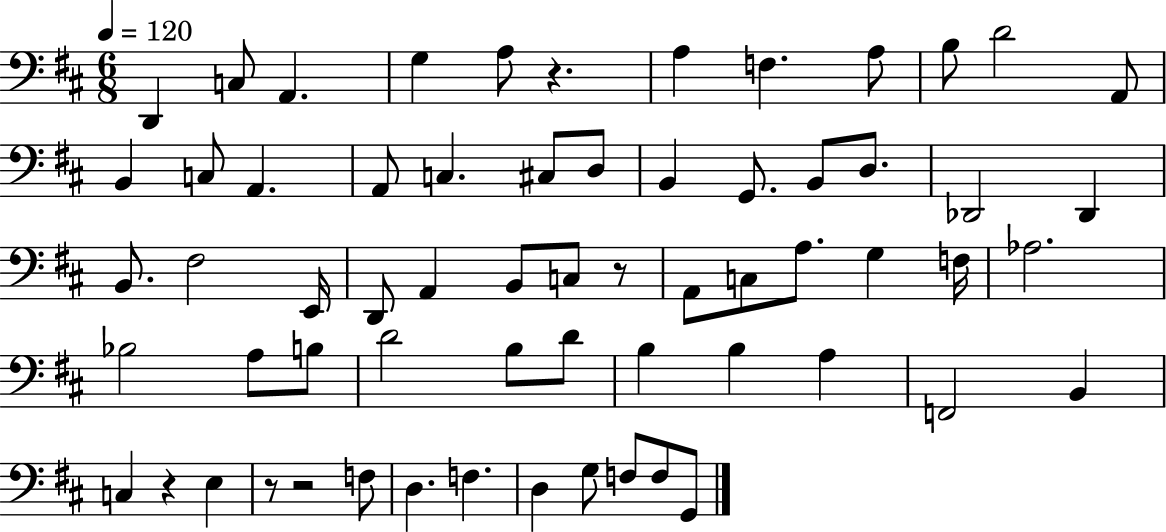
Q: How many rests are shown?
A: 5